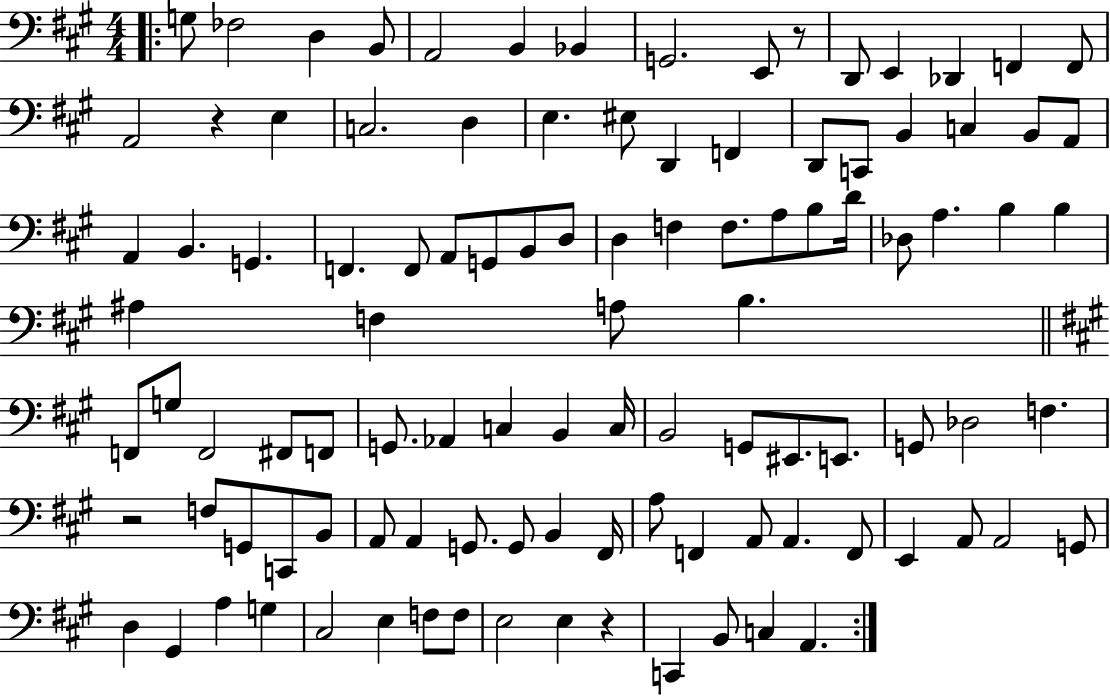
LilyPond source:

{
  \clef bass
  \numericTimeSignature
  \time 4/4
  \key a \major
  \repeat volta 2 { \bar ".|:" g8 fes2 d4 b,8 | a,2 b,4 bes,4 | g,2. e,8 r8 | d,8 e,4 des,4 f,4 f,8 | \break a,2 r4 e4 | c2. d4 | e4. eis8 d,4 f,4 | d,8 c,8 b,4 c4 b,8 a,8 | \break a,4 b,4. g,4. | f,4. f,8 a,8 g,8 b,8 d8 | d4 f4 f8. a8 b8 d'16 | des8 a4. b4 b4 | \break ais4 f4 a8 b4. | \bar "||" \break \key a \major f,8 g8 f,2 fis,8 f,8 | g,8. aes,4 c4 b,4 c16 | b,2 g,8 eis,8. e,8. | g,8 des2 f4. | \break r2 f8 g,8 c,8 b,8 | a,8 a,4 g,8. g,8 b,4 fis,16 | a8 f,4 a,8 a,4. f,8 | e,4 a,8 a,2 g,8 | \break d4 gis,4 a4 g4 | cis2 e4 f8 f8 | e2 e4 r4 | c,4 b,8 c4 a,4. | \break }
}